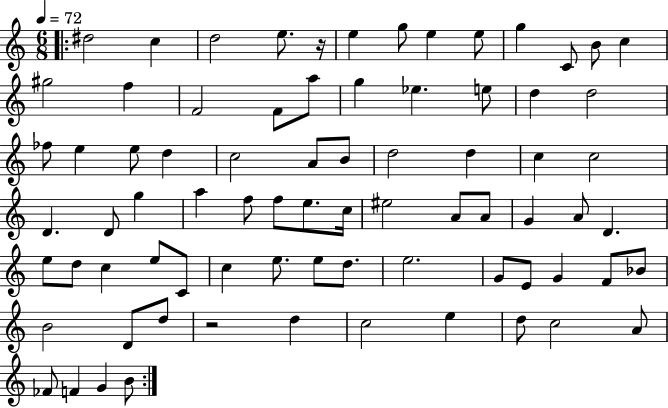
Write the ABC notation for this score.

X:1
T:
M:6/8
L:1/8
Q:1/4=72
K:C
|: ^d4 c2 | d4 e3/2 z/2 | e2 g e2 e | g2 C B c2 |
^g4 f2 | F4 F a | g2 _e3 =e | d2 d4 |
_f e2 e d2 | c4 A B | d4 d2 | c2 c4 |
D3 D g2 | a2 f f e3/2 c/2 | ^e4 A A | G2 A D3 |
e d c2 e C | c2 e3/2 e d3/2 | e6 | G E G2 F _B |
B4 D d | z4 d2 | c4 e2 | d c4 A |
_F =F2 G2 B :|